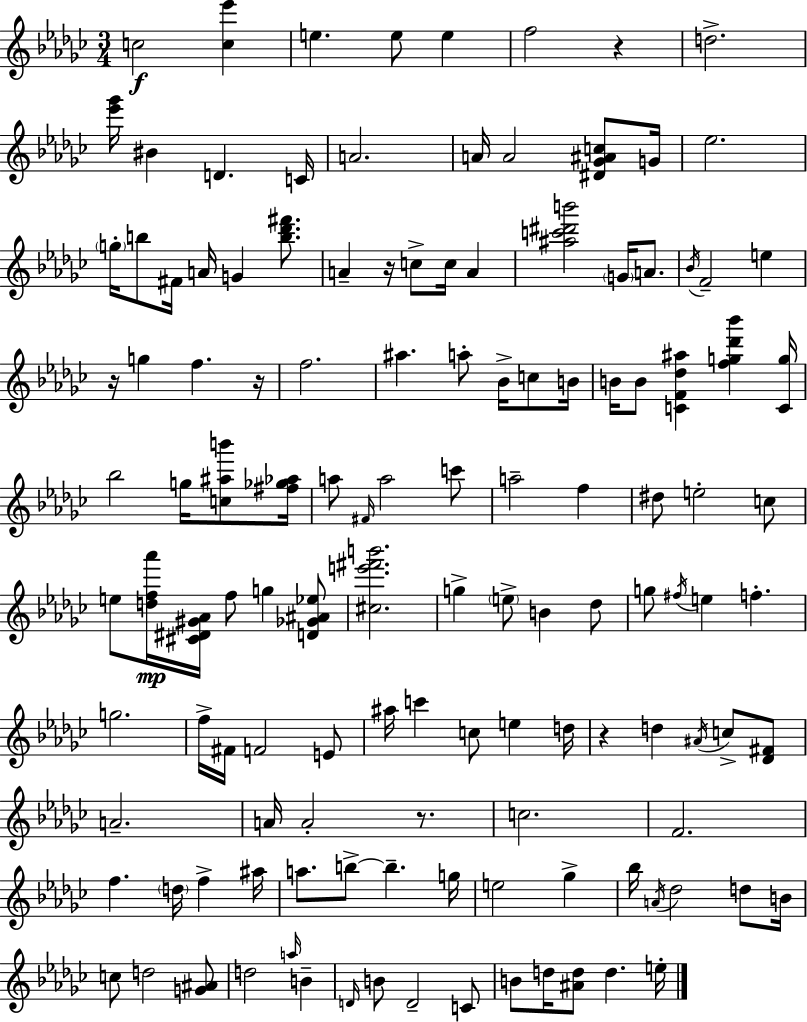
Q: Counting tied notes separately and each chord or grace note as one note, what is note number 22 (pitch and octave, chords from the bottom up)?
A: G4